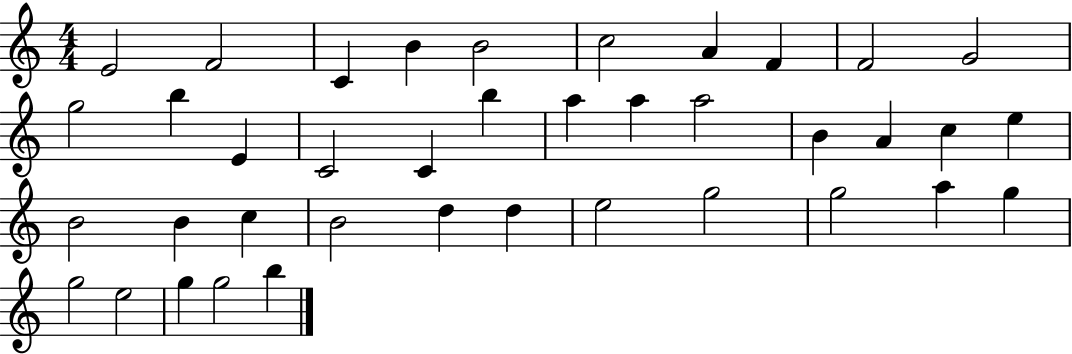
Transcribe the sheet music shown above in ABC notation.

X:1
T:
M:4/4
L:1/8
K:C
E4 F4 | C2 B2 B4 | c4 A2 F2 | F4 G4 |
g4 b2 E2 | C4 C2 b2 | a2 a2 a4 | B2 A2 c2 e2 |
B4 B2 c2 | B4 d2 d2 | e4 g4 | g4 a2 g2 |
g4 e4 | g2 g4 b2 |]